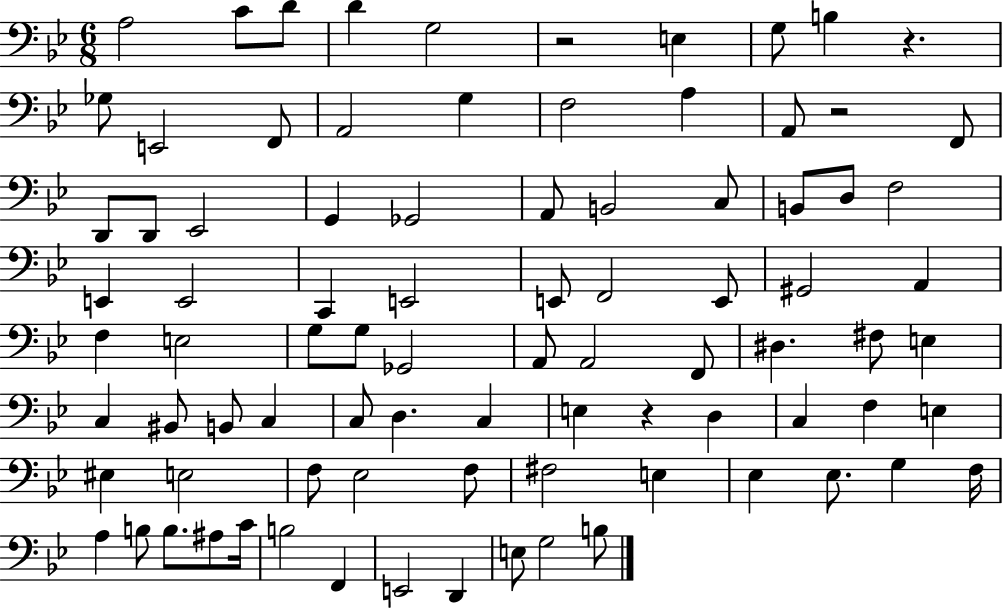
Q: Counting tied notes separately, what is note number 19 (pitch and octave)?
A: D2